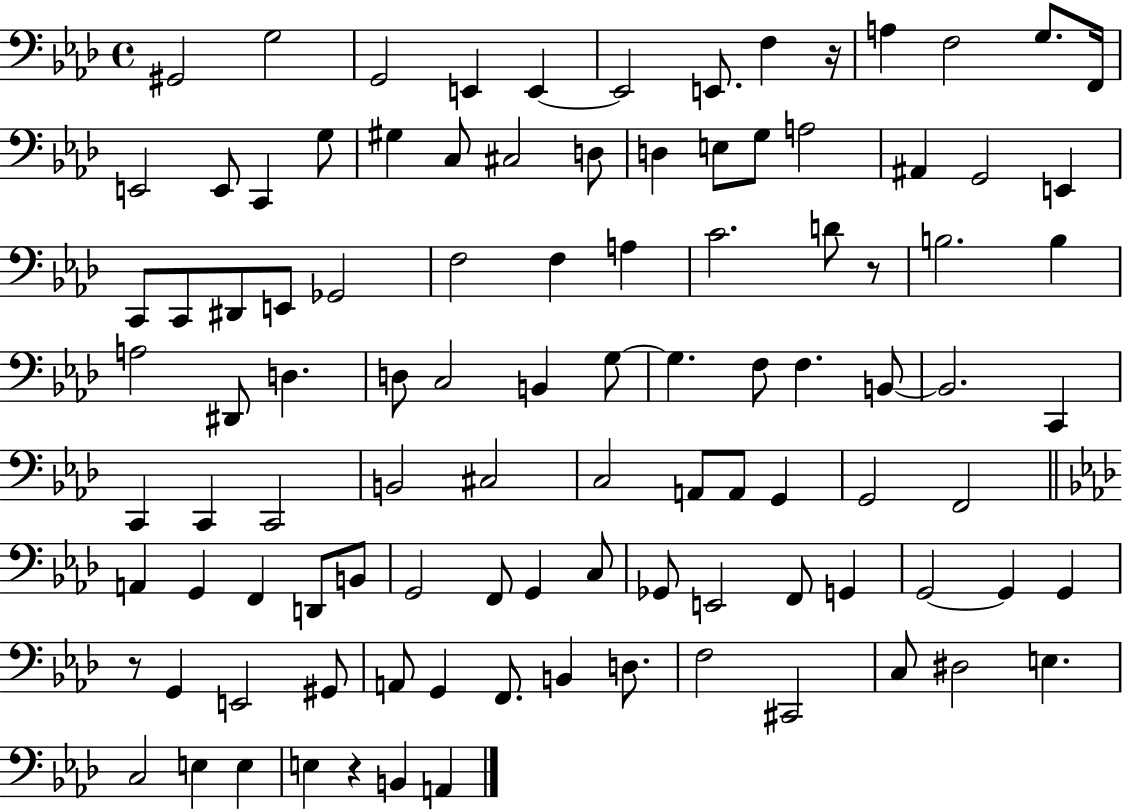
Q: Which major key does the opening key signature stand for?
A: Ab major